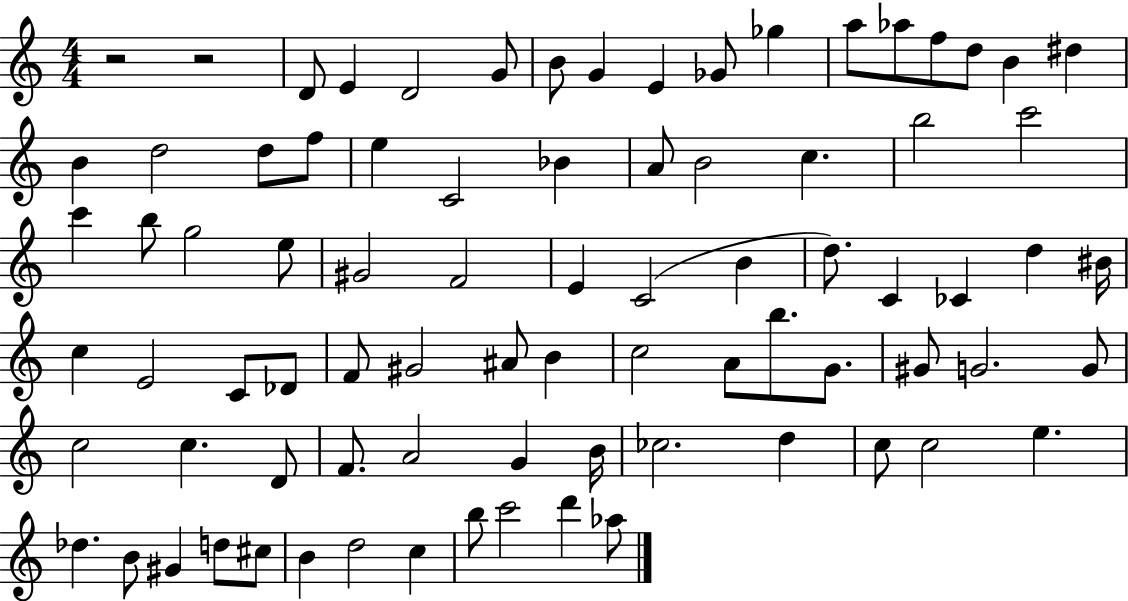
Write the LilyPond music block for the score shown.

{
  \clef treble
  \numericTimeSignature
  \time 4/4
  \key c \major
  r2 r2 | d'8 e'4 d'2 g'8 | b'8 g'4 e'4 ges'8 ges''4 | a''8 aes''8 f''8 d''8 b'4 dis''4 | \break b'4 d''2 d''8 f''8 | e''4 c'2 bes'4 | a'8 b'2 c''4. | b''2 c'''2 | \break c'''4 b''8 g''2 e''8 | gis'2 f'2 | e'4 c'2( b'4 | d''8.) c'4 ces'4 d''4 bis'16 | \break c''4 e'2 c'8 des'8 | f'8 gis'2 ais'8 b'4 | c''2 a'8 b''8. g'8. | gis'8 g'2. g'8 | \break c''2 c''4. d'8 | f'8. a'2 g'4 b'16 | ces''2. d''4 | c''8 c''2 e''4. | \break des''4. b'8 gis'4 d''8 cis''8 | b'4 d''2 c''4 | b''8 c'''2 d'''4 aes''8 | \bar "|."
}